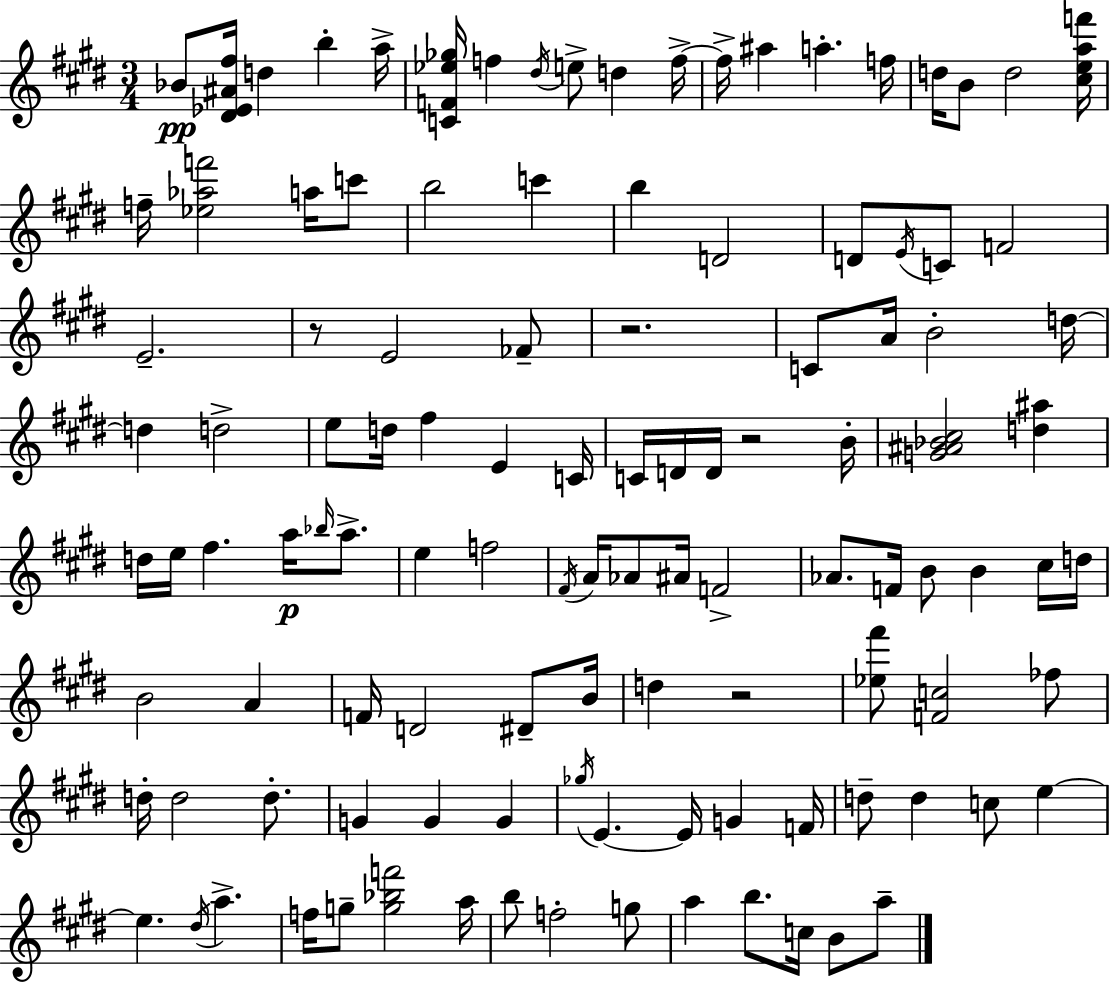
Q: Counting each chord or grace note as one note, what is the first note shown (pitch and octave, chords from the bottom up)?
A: Bb4